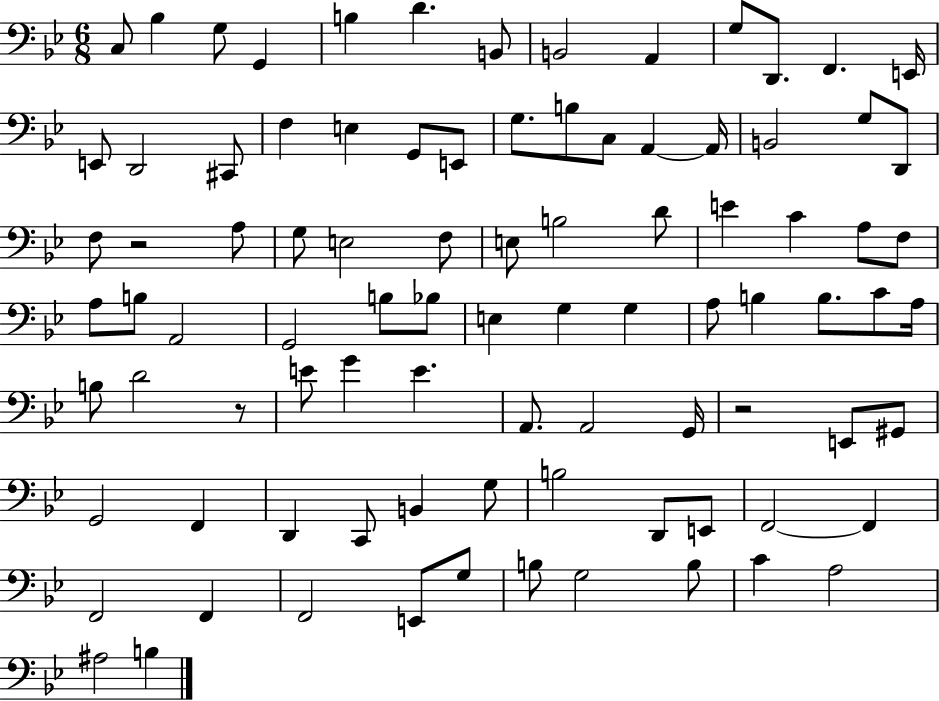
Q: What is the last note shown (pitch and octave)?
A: B3